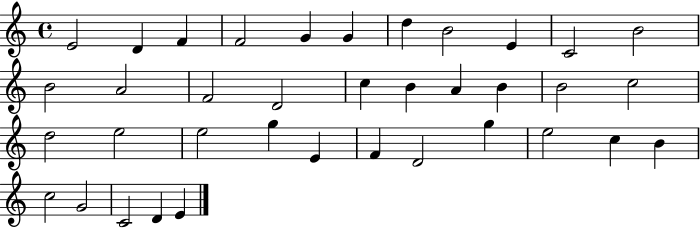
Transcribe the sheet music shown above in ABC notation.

X:1
T:
M:C
L:1/8
K:C
E4 D2 F2 | F4 G2 G2 | d2 B4 E2 | C4 B4 |
B4 A4 | F4 D4 | c2 B2 A2 B2 | B4 c4 |
d4 e4 | e4 g2 E2 | F2 D4 g2 | e4 c2 B2 |
c4 G4 | C4 D2 E2 |]